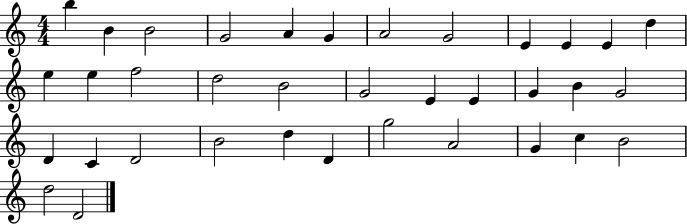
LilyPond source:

{
  \clef treble
  \numericTimeSignature
  \time 4/4
  \key c \major
  b''4 b'4 b'2 | g'2 a'4 g'4 | a'2 g'2 | e'4 e'4 e'4 d''4 | \break e''4 e''4 f''2 | d''2 b'2 | g'2 e'4 e'4 | g'4 b'4 g'2 | \break d'4 c'4 d'2 | b'2 d''4 d'4 | g''2 a'2 | g'4 c''4 b'2 | \break d''2 d'2 | \bar "|."
}